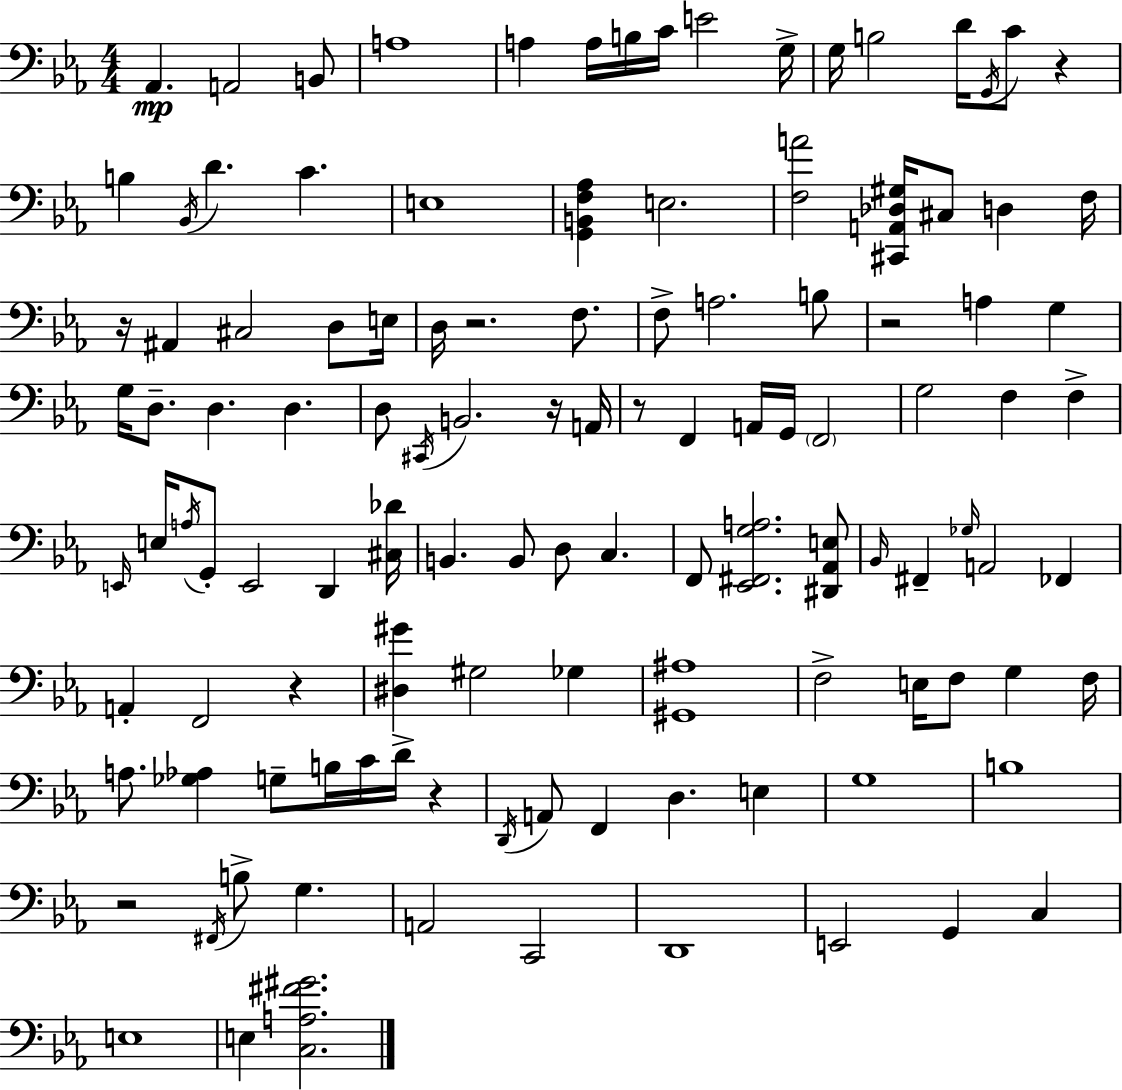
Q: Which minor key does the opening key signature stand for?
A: C minor